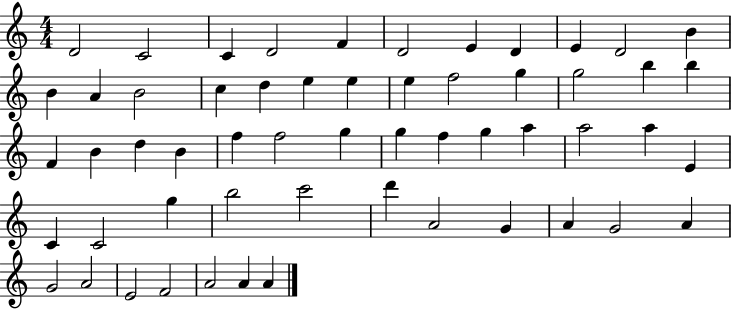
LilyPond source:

{
  \clef treble
  \numericTimeSignature
  \time 4/4
  \key c \major
  d'2 c'2 | c'4 d'2 f'4 | d'2 e'4 d'4 | e'4 d'2 b'4 | \break b'4 a'4 b'2 | c''4 d''4 e''4 e''4 | e''4 f''2 g''4 | g''2 b''4 b''4 | \break f'4 b'4 d''4 b'4 | f''4 f''2 g''4 | g''4 f''4 g''4 a''4 | a''2 a''4 e'4 | \break c'4 c'2 g''4 | b''2 c'''2 | d'''4 a'2 g'4 | a'4 g'2 a'4 | \break g'2 a'2 | e'2 f'2 | a'2 a'4 a'4 | \bar "|."
}